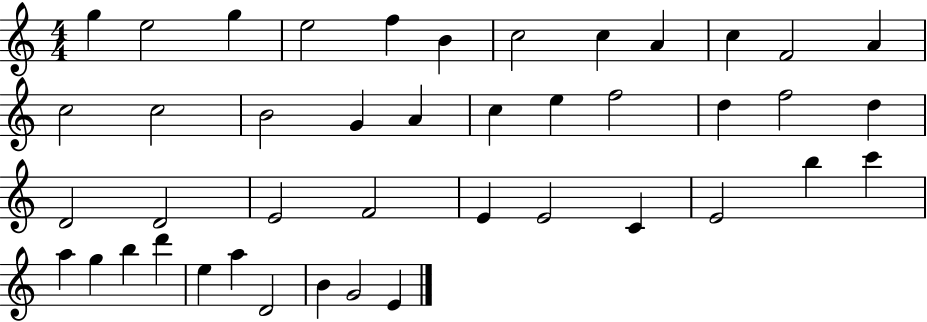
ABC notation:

X:1
T:
M:4/4
L:1/8
K:C
g2 e4 g2 | e4 f2 B2 | c4 c2 A2 | c2 F4 A2 |
c4 c4 | B4 G2 A2 | c2 e2 f4 | d2 f4 d2 |
D4 D4 | E4 F4 | E2 E4 C2 | E4 b2 c'2 |
a2 g2 b2 d'2 | e2 a2 D4 | B2 G4 E2 |]